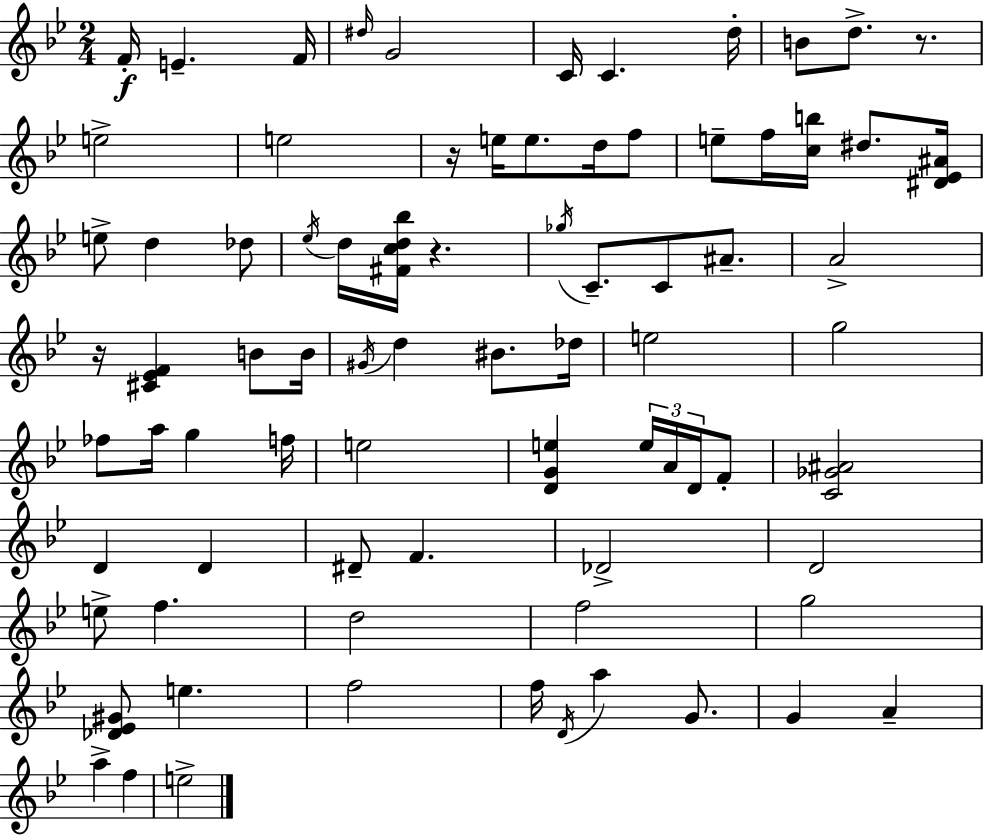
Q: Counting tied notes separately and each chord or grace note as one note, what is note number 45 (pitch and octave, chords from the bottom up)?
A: F5